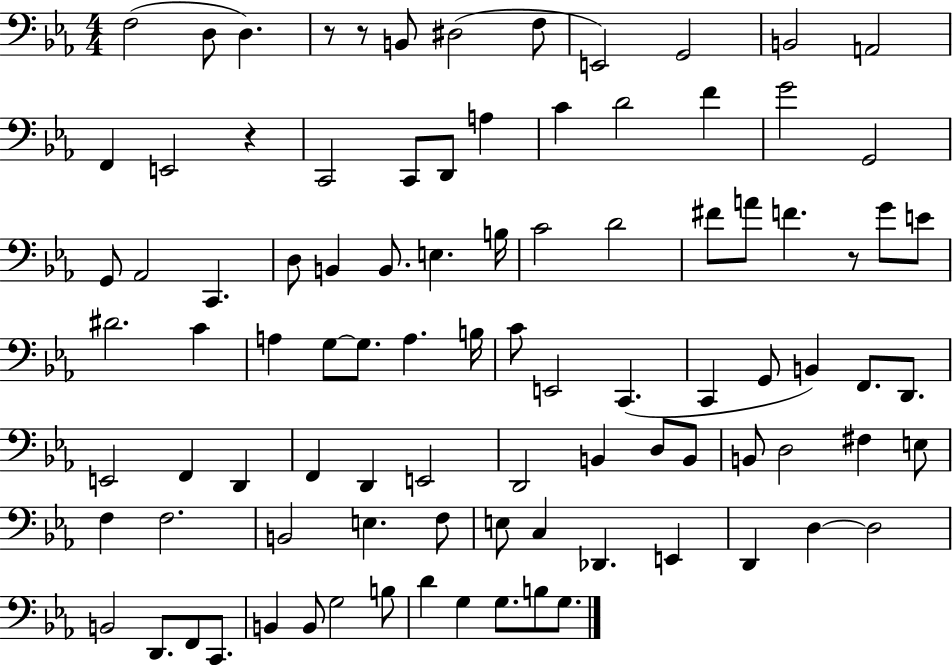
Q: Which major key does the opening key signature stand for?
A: Eb major